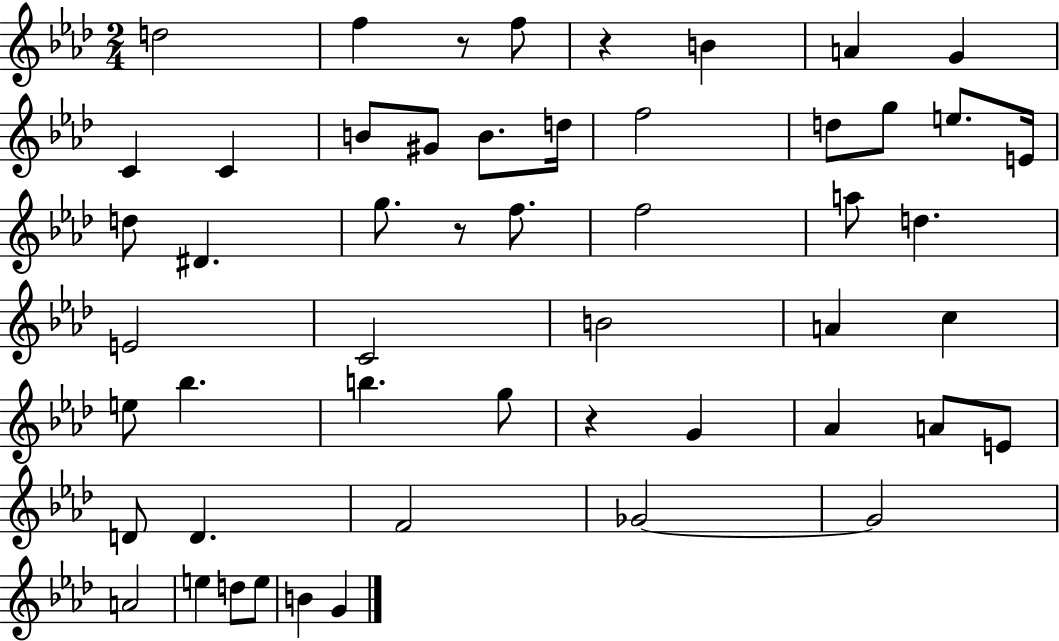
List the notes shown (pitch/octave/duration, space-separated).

D5/h F5/q R/e F5/e R/q B4/q A4/q G4/q C4/q C4/q B4/e G#4/e B4/e. D5/s F5/h D5/e G5/e E5/e. E4/s D5/e D#4/q. G5/e. R/e F5/e. F5/h A5/e D5/q. E4/h C4/h B4/h A4/q C5/q E5/e Bb5/q. B5/q. G5/e R/q G4/q Ab4/q A4/e E4/e D4/e D4/q. F4/h Gb4/h Gb4/h A4/h E5/q D5/e E5/e B4/q G4/q